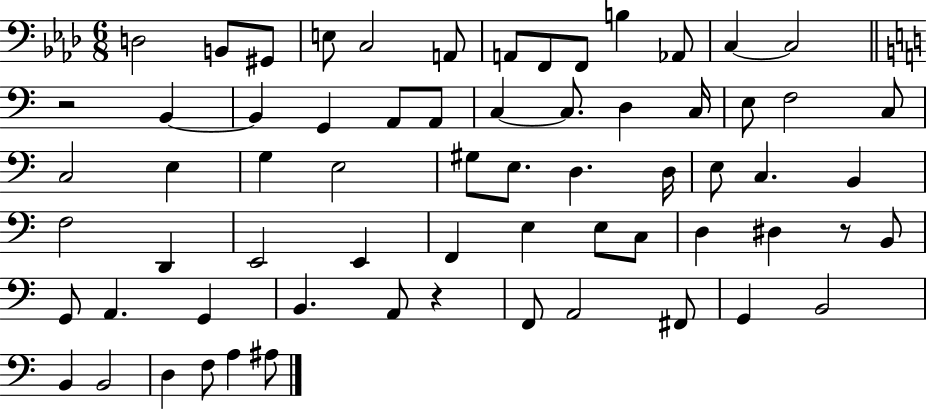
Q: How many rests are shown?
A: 3